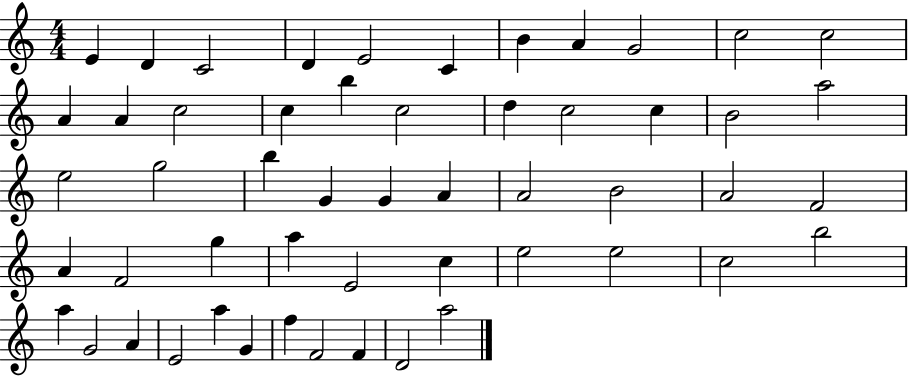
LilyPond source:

{
  \clef treble
  \numericTimeSignature
  \time 4/4
  \key c \major
  e'4 d'4 c'2 | d'4 e'2 c'4 | b'4 a'4 g'2 | c''2 c''2 | \break a'4 a'4 c''2 | c''4 b''4 c''2 | d''4 c''2 c''4 | b'2 a''2 | \break e''2 g''2 | b''4 g'4 g'4 a'4 | a'2 b'2 | a'2 f'2 | \break a'4 f'2 g''4 | a''4 e'2 c''4 | e''2 e''2 | c''2 b''2 | \break a''4 g'2 a'4 | e'2 a''4 g'4 | f''4 f'2 f'4 | d'2 a''2 | \break \bar "|."
}